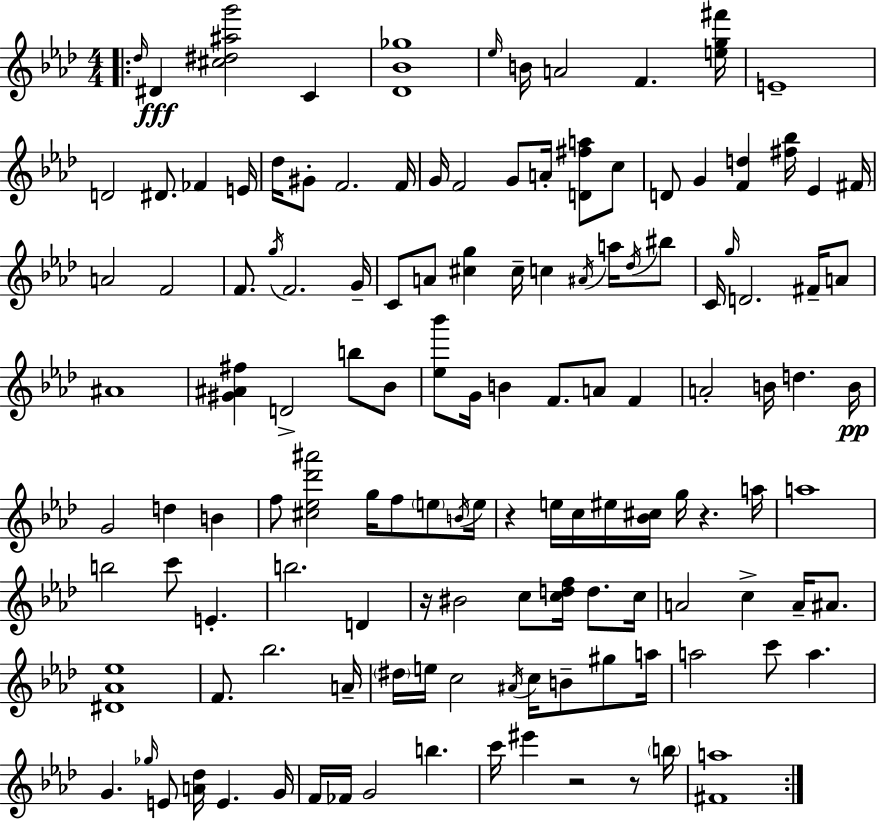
{Db5/s} D#4/q [C#5,D#5,A#5,G6]/h C4/q [Db4,Bb4,Gb5]/w {Eb5/s} B4/s A4/h F4/q. [E5,G5,F#6]/s E4/w D4/h D#4/e. Fb4/q E4/s Db5/s G#4/e F4/h. F4/s G4/s F4/h G4/e A4/s [D4,F#5,A5]/e C5/e D4/e G4/q [F4,D5]/q [F#5,Bb5]/s Eb4/q F#4/s A4/h F4/h F4/e. {G5/s} F4/h. G4/s C4/e A4/e [C#5,G5]/q C#5/s C5/q {A#4/s} A5/s {Db5/s} B#5/e C4/s {G5/s} D4/h. F#4/s A4/e A#4/w [G#4,A#4,F#5]/q D4/h B5/e Bb4/e [Eb5,Bb6]/e G4/s B4/q F4/e. A4/e F4/q A4/h B4/s D5/q. B4/s G4/h D5/q B4/q F5/e [C#5,Eb5,Db6,A#6]/h G5/s F5/e E5/e {B4/s} E5/s R/q E5/s C5/s E#5/s [Bb4,C#5]/s G5/s R/q. A5/s A5/w B5/h C6/e E4/q. B5/h. D4/q R/s B#4/h C5/e [C5,D5,F5]/s D5/e. C5/s A4/h C5/q A4/s A#4/e. [D#4,Ab4,Eb5]/w F4/e. Bb5/h. A4/s D#5/s E5/s C5/h {A#4/s} C5/s B4/e G#5/e A5/s A5/h C6/e A5/q. G4/q. {Gb5/s} E4/e [A4,Db5]/s E4/q. G4/s F4/s Fb4/s G4/h B5/q. C6/s E#6/q R/h R/e B5/s [F#4,A5]/w